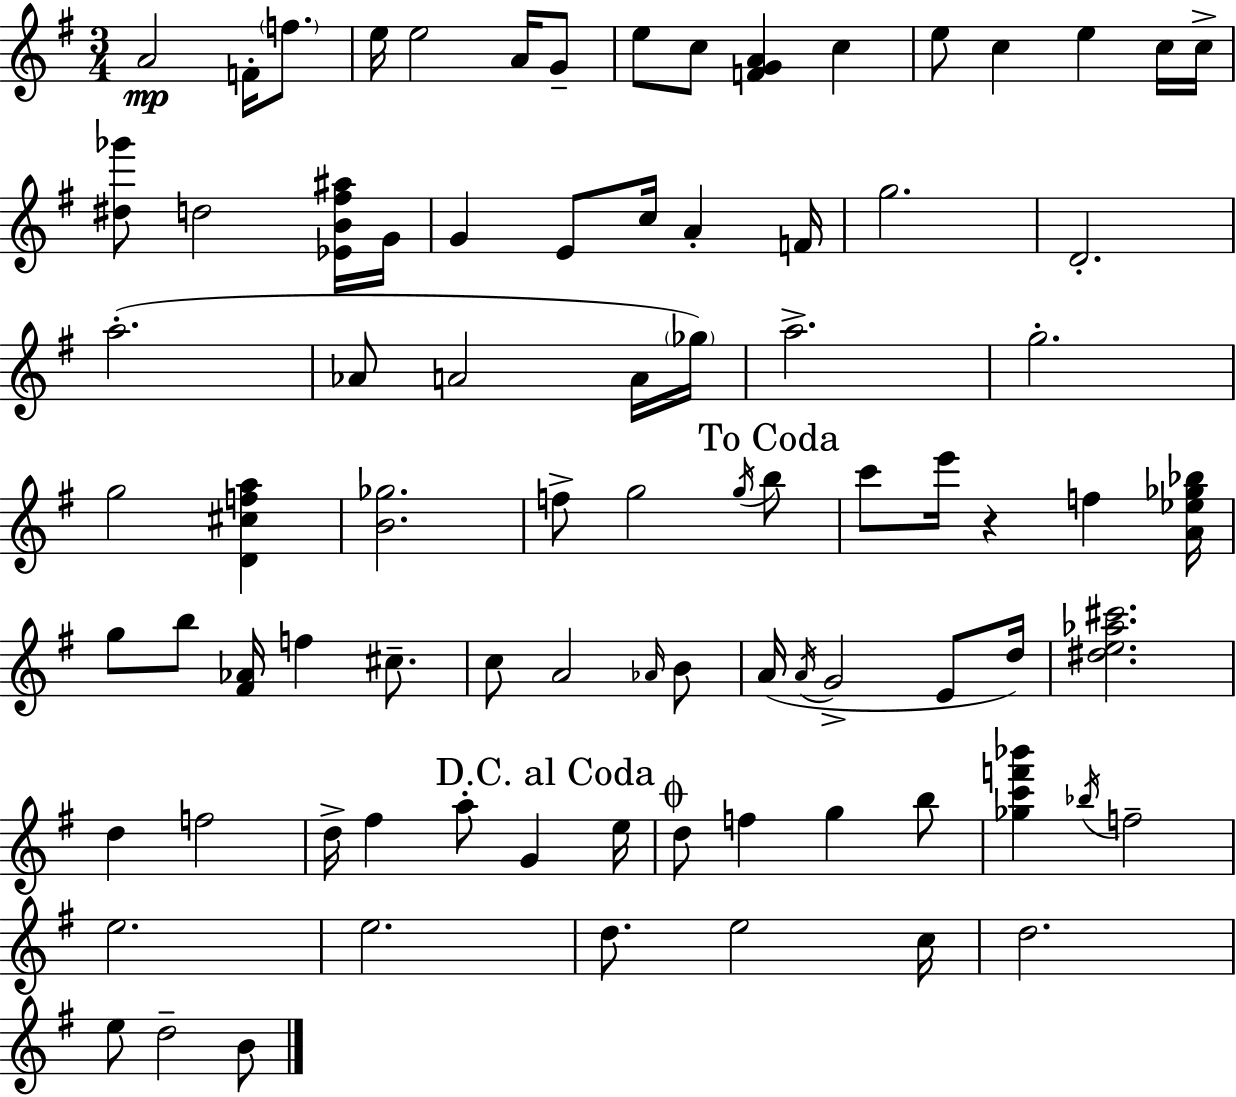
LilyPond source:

{
  \clef treble
  \numericTimeSignature
  \time 3/4
  \key g \major
  a'2\mp f'16-. \parenthesize f''8. | e''16 e''2 a'16 g'8-- | e''8 c''8 <f' g' a'>4 c''4 | e''8 c''4 e''4 c''16 c''16-> | \break <dis'' ges'''>8 d''2 <ees' b' fis'' ais''>16 g'16 | g'4 e'8 c''16 a'4-. f'16 | g''2. | d'2.-. | \break a''2.-.( | aes'8 a'2 a'16 \parenthesize ges''16) | a''2.-> | g''2.-. | \break g''2 <d' cis'' f'' a''>4 | <b' ges''>2. | f''8-> g''2 \acciaccatura { g''16 } b''8 | \once \override Score.RehearsalMark.break-visibility = #begin-of-line-invisible \once \override Score.RehearsalMark.self-alignment-X = #RIGHT \mark "To Coda" c'''8 e'''16 r4 f''4 <a' ees'' ges'' bes''>16 | \break g''8 b''8 <fis' aes'>16 f''4 cis''8.-- | c''8 a'2 \grace { aes'16 } b'8 | a'16( \acciaccatura { a'16 } g'2-> e'8 d''16) | <dis'' e'' aes'' cis'''>2. | \break d''4 f''2 | d''16-> fis''4 a''8-. g'4 e''16 | \once \override Score.RehearsalMark.break-visibility = #begin-of-line-invisible \once \override Score.RehearsalMark.self-alignment-X = #RIGHT \mark "D.C. al Coda" <>^\markup { \musicglyph "scripts.coda" } d''8 f''4 g''4 b''8 | <ges'' c''' f''' bes'''>4 \acciaccatura { bes''16 } f''2-- | \break e''2. | e''2. | d''8. e''2 c''16 | d''2. | \break e''8 d''2-- b'8 | \bar "|."
}